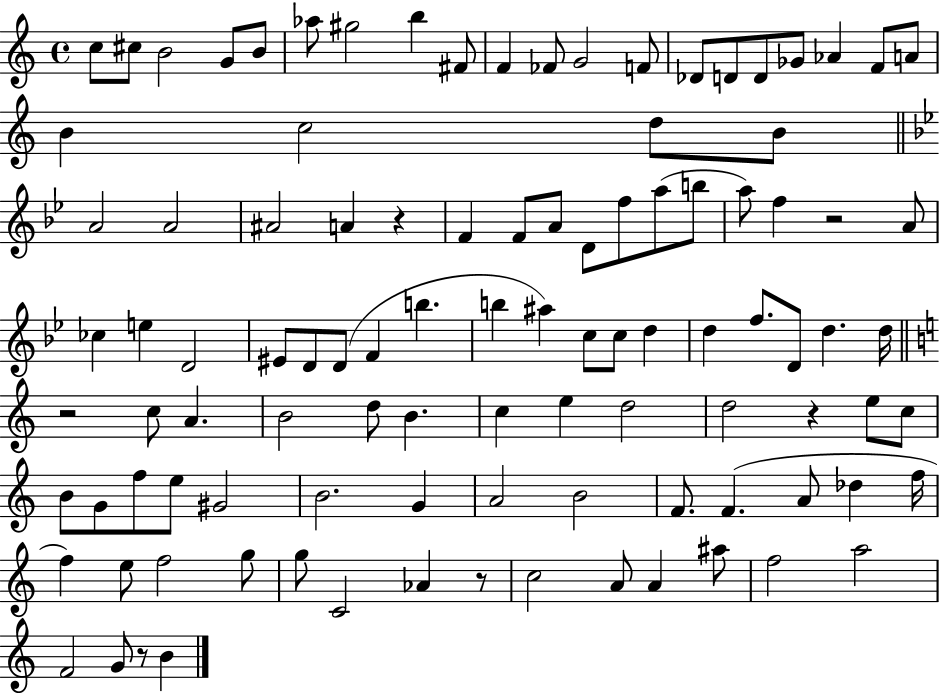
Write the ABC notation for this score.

X:1
T:
M:C
L:1/8
K:C
c ^c B4 G B | _a ^g4 b2 ^F | F2 _F G4 =F | _D =D =D _G _A2 F =A |
B2 c4 d B ||
K:Gm
A4 A4 | ^A4 =A2 z2 | F2 F A D f (a =b | a) f2 z4 A |
_c2 =e2 D4 | ^E D (D F2 =b3 | =b2 ^a2) c c d2 | d2 f3/2 D d3 d/2 ||
K:C
z4 c A3 | B4 d B3 | c2 e2 d4 | d4 z2 e c |
B G f e ^G4 | B6 G2 | A4 B4 | F3/2 (F3 A _d2 f/2 |
f2) e f4 g | g C4 _A2 z | c4 A A2 ^a | f4 a4 |
F4 G z B2 |]